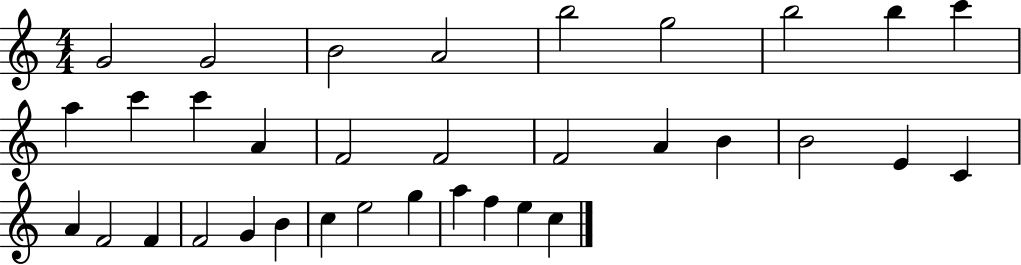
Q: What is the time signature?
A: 4/4